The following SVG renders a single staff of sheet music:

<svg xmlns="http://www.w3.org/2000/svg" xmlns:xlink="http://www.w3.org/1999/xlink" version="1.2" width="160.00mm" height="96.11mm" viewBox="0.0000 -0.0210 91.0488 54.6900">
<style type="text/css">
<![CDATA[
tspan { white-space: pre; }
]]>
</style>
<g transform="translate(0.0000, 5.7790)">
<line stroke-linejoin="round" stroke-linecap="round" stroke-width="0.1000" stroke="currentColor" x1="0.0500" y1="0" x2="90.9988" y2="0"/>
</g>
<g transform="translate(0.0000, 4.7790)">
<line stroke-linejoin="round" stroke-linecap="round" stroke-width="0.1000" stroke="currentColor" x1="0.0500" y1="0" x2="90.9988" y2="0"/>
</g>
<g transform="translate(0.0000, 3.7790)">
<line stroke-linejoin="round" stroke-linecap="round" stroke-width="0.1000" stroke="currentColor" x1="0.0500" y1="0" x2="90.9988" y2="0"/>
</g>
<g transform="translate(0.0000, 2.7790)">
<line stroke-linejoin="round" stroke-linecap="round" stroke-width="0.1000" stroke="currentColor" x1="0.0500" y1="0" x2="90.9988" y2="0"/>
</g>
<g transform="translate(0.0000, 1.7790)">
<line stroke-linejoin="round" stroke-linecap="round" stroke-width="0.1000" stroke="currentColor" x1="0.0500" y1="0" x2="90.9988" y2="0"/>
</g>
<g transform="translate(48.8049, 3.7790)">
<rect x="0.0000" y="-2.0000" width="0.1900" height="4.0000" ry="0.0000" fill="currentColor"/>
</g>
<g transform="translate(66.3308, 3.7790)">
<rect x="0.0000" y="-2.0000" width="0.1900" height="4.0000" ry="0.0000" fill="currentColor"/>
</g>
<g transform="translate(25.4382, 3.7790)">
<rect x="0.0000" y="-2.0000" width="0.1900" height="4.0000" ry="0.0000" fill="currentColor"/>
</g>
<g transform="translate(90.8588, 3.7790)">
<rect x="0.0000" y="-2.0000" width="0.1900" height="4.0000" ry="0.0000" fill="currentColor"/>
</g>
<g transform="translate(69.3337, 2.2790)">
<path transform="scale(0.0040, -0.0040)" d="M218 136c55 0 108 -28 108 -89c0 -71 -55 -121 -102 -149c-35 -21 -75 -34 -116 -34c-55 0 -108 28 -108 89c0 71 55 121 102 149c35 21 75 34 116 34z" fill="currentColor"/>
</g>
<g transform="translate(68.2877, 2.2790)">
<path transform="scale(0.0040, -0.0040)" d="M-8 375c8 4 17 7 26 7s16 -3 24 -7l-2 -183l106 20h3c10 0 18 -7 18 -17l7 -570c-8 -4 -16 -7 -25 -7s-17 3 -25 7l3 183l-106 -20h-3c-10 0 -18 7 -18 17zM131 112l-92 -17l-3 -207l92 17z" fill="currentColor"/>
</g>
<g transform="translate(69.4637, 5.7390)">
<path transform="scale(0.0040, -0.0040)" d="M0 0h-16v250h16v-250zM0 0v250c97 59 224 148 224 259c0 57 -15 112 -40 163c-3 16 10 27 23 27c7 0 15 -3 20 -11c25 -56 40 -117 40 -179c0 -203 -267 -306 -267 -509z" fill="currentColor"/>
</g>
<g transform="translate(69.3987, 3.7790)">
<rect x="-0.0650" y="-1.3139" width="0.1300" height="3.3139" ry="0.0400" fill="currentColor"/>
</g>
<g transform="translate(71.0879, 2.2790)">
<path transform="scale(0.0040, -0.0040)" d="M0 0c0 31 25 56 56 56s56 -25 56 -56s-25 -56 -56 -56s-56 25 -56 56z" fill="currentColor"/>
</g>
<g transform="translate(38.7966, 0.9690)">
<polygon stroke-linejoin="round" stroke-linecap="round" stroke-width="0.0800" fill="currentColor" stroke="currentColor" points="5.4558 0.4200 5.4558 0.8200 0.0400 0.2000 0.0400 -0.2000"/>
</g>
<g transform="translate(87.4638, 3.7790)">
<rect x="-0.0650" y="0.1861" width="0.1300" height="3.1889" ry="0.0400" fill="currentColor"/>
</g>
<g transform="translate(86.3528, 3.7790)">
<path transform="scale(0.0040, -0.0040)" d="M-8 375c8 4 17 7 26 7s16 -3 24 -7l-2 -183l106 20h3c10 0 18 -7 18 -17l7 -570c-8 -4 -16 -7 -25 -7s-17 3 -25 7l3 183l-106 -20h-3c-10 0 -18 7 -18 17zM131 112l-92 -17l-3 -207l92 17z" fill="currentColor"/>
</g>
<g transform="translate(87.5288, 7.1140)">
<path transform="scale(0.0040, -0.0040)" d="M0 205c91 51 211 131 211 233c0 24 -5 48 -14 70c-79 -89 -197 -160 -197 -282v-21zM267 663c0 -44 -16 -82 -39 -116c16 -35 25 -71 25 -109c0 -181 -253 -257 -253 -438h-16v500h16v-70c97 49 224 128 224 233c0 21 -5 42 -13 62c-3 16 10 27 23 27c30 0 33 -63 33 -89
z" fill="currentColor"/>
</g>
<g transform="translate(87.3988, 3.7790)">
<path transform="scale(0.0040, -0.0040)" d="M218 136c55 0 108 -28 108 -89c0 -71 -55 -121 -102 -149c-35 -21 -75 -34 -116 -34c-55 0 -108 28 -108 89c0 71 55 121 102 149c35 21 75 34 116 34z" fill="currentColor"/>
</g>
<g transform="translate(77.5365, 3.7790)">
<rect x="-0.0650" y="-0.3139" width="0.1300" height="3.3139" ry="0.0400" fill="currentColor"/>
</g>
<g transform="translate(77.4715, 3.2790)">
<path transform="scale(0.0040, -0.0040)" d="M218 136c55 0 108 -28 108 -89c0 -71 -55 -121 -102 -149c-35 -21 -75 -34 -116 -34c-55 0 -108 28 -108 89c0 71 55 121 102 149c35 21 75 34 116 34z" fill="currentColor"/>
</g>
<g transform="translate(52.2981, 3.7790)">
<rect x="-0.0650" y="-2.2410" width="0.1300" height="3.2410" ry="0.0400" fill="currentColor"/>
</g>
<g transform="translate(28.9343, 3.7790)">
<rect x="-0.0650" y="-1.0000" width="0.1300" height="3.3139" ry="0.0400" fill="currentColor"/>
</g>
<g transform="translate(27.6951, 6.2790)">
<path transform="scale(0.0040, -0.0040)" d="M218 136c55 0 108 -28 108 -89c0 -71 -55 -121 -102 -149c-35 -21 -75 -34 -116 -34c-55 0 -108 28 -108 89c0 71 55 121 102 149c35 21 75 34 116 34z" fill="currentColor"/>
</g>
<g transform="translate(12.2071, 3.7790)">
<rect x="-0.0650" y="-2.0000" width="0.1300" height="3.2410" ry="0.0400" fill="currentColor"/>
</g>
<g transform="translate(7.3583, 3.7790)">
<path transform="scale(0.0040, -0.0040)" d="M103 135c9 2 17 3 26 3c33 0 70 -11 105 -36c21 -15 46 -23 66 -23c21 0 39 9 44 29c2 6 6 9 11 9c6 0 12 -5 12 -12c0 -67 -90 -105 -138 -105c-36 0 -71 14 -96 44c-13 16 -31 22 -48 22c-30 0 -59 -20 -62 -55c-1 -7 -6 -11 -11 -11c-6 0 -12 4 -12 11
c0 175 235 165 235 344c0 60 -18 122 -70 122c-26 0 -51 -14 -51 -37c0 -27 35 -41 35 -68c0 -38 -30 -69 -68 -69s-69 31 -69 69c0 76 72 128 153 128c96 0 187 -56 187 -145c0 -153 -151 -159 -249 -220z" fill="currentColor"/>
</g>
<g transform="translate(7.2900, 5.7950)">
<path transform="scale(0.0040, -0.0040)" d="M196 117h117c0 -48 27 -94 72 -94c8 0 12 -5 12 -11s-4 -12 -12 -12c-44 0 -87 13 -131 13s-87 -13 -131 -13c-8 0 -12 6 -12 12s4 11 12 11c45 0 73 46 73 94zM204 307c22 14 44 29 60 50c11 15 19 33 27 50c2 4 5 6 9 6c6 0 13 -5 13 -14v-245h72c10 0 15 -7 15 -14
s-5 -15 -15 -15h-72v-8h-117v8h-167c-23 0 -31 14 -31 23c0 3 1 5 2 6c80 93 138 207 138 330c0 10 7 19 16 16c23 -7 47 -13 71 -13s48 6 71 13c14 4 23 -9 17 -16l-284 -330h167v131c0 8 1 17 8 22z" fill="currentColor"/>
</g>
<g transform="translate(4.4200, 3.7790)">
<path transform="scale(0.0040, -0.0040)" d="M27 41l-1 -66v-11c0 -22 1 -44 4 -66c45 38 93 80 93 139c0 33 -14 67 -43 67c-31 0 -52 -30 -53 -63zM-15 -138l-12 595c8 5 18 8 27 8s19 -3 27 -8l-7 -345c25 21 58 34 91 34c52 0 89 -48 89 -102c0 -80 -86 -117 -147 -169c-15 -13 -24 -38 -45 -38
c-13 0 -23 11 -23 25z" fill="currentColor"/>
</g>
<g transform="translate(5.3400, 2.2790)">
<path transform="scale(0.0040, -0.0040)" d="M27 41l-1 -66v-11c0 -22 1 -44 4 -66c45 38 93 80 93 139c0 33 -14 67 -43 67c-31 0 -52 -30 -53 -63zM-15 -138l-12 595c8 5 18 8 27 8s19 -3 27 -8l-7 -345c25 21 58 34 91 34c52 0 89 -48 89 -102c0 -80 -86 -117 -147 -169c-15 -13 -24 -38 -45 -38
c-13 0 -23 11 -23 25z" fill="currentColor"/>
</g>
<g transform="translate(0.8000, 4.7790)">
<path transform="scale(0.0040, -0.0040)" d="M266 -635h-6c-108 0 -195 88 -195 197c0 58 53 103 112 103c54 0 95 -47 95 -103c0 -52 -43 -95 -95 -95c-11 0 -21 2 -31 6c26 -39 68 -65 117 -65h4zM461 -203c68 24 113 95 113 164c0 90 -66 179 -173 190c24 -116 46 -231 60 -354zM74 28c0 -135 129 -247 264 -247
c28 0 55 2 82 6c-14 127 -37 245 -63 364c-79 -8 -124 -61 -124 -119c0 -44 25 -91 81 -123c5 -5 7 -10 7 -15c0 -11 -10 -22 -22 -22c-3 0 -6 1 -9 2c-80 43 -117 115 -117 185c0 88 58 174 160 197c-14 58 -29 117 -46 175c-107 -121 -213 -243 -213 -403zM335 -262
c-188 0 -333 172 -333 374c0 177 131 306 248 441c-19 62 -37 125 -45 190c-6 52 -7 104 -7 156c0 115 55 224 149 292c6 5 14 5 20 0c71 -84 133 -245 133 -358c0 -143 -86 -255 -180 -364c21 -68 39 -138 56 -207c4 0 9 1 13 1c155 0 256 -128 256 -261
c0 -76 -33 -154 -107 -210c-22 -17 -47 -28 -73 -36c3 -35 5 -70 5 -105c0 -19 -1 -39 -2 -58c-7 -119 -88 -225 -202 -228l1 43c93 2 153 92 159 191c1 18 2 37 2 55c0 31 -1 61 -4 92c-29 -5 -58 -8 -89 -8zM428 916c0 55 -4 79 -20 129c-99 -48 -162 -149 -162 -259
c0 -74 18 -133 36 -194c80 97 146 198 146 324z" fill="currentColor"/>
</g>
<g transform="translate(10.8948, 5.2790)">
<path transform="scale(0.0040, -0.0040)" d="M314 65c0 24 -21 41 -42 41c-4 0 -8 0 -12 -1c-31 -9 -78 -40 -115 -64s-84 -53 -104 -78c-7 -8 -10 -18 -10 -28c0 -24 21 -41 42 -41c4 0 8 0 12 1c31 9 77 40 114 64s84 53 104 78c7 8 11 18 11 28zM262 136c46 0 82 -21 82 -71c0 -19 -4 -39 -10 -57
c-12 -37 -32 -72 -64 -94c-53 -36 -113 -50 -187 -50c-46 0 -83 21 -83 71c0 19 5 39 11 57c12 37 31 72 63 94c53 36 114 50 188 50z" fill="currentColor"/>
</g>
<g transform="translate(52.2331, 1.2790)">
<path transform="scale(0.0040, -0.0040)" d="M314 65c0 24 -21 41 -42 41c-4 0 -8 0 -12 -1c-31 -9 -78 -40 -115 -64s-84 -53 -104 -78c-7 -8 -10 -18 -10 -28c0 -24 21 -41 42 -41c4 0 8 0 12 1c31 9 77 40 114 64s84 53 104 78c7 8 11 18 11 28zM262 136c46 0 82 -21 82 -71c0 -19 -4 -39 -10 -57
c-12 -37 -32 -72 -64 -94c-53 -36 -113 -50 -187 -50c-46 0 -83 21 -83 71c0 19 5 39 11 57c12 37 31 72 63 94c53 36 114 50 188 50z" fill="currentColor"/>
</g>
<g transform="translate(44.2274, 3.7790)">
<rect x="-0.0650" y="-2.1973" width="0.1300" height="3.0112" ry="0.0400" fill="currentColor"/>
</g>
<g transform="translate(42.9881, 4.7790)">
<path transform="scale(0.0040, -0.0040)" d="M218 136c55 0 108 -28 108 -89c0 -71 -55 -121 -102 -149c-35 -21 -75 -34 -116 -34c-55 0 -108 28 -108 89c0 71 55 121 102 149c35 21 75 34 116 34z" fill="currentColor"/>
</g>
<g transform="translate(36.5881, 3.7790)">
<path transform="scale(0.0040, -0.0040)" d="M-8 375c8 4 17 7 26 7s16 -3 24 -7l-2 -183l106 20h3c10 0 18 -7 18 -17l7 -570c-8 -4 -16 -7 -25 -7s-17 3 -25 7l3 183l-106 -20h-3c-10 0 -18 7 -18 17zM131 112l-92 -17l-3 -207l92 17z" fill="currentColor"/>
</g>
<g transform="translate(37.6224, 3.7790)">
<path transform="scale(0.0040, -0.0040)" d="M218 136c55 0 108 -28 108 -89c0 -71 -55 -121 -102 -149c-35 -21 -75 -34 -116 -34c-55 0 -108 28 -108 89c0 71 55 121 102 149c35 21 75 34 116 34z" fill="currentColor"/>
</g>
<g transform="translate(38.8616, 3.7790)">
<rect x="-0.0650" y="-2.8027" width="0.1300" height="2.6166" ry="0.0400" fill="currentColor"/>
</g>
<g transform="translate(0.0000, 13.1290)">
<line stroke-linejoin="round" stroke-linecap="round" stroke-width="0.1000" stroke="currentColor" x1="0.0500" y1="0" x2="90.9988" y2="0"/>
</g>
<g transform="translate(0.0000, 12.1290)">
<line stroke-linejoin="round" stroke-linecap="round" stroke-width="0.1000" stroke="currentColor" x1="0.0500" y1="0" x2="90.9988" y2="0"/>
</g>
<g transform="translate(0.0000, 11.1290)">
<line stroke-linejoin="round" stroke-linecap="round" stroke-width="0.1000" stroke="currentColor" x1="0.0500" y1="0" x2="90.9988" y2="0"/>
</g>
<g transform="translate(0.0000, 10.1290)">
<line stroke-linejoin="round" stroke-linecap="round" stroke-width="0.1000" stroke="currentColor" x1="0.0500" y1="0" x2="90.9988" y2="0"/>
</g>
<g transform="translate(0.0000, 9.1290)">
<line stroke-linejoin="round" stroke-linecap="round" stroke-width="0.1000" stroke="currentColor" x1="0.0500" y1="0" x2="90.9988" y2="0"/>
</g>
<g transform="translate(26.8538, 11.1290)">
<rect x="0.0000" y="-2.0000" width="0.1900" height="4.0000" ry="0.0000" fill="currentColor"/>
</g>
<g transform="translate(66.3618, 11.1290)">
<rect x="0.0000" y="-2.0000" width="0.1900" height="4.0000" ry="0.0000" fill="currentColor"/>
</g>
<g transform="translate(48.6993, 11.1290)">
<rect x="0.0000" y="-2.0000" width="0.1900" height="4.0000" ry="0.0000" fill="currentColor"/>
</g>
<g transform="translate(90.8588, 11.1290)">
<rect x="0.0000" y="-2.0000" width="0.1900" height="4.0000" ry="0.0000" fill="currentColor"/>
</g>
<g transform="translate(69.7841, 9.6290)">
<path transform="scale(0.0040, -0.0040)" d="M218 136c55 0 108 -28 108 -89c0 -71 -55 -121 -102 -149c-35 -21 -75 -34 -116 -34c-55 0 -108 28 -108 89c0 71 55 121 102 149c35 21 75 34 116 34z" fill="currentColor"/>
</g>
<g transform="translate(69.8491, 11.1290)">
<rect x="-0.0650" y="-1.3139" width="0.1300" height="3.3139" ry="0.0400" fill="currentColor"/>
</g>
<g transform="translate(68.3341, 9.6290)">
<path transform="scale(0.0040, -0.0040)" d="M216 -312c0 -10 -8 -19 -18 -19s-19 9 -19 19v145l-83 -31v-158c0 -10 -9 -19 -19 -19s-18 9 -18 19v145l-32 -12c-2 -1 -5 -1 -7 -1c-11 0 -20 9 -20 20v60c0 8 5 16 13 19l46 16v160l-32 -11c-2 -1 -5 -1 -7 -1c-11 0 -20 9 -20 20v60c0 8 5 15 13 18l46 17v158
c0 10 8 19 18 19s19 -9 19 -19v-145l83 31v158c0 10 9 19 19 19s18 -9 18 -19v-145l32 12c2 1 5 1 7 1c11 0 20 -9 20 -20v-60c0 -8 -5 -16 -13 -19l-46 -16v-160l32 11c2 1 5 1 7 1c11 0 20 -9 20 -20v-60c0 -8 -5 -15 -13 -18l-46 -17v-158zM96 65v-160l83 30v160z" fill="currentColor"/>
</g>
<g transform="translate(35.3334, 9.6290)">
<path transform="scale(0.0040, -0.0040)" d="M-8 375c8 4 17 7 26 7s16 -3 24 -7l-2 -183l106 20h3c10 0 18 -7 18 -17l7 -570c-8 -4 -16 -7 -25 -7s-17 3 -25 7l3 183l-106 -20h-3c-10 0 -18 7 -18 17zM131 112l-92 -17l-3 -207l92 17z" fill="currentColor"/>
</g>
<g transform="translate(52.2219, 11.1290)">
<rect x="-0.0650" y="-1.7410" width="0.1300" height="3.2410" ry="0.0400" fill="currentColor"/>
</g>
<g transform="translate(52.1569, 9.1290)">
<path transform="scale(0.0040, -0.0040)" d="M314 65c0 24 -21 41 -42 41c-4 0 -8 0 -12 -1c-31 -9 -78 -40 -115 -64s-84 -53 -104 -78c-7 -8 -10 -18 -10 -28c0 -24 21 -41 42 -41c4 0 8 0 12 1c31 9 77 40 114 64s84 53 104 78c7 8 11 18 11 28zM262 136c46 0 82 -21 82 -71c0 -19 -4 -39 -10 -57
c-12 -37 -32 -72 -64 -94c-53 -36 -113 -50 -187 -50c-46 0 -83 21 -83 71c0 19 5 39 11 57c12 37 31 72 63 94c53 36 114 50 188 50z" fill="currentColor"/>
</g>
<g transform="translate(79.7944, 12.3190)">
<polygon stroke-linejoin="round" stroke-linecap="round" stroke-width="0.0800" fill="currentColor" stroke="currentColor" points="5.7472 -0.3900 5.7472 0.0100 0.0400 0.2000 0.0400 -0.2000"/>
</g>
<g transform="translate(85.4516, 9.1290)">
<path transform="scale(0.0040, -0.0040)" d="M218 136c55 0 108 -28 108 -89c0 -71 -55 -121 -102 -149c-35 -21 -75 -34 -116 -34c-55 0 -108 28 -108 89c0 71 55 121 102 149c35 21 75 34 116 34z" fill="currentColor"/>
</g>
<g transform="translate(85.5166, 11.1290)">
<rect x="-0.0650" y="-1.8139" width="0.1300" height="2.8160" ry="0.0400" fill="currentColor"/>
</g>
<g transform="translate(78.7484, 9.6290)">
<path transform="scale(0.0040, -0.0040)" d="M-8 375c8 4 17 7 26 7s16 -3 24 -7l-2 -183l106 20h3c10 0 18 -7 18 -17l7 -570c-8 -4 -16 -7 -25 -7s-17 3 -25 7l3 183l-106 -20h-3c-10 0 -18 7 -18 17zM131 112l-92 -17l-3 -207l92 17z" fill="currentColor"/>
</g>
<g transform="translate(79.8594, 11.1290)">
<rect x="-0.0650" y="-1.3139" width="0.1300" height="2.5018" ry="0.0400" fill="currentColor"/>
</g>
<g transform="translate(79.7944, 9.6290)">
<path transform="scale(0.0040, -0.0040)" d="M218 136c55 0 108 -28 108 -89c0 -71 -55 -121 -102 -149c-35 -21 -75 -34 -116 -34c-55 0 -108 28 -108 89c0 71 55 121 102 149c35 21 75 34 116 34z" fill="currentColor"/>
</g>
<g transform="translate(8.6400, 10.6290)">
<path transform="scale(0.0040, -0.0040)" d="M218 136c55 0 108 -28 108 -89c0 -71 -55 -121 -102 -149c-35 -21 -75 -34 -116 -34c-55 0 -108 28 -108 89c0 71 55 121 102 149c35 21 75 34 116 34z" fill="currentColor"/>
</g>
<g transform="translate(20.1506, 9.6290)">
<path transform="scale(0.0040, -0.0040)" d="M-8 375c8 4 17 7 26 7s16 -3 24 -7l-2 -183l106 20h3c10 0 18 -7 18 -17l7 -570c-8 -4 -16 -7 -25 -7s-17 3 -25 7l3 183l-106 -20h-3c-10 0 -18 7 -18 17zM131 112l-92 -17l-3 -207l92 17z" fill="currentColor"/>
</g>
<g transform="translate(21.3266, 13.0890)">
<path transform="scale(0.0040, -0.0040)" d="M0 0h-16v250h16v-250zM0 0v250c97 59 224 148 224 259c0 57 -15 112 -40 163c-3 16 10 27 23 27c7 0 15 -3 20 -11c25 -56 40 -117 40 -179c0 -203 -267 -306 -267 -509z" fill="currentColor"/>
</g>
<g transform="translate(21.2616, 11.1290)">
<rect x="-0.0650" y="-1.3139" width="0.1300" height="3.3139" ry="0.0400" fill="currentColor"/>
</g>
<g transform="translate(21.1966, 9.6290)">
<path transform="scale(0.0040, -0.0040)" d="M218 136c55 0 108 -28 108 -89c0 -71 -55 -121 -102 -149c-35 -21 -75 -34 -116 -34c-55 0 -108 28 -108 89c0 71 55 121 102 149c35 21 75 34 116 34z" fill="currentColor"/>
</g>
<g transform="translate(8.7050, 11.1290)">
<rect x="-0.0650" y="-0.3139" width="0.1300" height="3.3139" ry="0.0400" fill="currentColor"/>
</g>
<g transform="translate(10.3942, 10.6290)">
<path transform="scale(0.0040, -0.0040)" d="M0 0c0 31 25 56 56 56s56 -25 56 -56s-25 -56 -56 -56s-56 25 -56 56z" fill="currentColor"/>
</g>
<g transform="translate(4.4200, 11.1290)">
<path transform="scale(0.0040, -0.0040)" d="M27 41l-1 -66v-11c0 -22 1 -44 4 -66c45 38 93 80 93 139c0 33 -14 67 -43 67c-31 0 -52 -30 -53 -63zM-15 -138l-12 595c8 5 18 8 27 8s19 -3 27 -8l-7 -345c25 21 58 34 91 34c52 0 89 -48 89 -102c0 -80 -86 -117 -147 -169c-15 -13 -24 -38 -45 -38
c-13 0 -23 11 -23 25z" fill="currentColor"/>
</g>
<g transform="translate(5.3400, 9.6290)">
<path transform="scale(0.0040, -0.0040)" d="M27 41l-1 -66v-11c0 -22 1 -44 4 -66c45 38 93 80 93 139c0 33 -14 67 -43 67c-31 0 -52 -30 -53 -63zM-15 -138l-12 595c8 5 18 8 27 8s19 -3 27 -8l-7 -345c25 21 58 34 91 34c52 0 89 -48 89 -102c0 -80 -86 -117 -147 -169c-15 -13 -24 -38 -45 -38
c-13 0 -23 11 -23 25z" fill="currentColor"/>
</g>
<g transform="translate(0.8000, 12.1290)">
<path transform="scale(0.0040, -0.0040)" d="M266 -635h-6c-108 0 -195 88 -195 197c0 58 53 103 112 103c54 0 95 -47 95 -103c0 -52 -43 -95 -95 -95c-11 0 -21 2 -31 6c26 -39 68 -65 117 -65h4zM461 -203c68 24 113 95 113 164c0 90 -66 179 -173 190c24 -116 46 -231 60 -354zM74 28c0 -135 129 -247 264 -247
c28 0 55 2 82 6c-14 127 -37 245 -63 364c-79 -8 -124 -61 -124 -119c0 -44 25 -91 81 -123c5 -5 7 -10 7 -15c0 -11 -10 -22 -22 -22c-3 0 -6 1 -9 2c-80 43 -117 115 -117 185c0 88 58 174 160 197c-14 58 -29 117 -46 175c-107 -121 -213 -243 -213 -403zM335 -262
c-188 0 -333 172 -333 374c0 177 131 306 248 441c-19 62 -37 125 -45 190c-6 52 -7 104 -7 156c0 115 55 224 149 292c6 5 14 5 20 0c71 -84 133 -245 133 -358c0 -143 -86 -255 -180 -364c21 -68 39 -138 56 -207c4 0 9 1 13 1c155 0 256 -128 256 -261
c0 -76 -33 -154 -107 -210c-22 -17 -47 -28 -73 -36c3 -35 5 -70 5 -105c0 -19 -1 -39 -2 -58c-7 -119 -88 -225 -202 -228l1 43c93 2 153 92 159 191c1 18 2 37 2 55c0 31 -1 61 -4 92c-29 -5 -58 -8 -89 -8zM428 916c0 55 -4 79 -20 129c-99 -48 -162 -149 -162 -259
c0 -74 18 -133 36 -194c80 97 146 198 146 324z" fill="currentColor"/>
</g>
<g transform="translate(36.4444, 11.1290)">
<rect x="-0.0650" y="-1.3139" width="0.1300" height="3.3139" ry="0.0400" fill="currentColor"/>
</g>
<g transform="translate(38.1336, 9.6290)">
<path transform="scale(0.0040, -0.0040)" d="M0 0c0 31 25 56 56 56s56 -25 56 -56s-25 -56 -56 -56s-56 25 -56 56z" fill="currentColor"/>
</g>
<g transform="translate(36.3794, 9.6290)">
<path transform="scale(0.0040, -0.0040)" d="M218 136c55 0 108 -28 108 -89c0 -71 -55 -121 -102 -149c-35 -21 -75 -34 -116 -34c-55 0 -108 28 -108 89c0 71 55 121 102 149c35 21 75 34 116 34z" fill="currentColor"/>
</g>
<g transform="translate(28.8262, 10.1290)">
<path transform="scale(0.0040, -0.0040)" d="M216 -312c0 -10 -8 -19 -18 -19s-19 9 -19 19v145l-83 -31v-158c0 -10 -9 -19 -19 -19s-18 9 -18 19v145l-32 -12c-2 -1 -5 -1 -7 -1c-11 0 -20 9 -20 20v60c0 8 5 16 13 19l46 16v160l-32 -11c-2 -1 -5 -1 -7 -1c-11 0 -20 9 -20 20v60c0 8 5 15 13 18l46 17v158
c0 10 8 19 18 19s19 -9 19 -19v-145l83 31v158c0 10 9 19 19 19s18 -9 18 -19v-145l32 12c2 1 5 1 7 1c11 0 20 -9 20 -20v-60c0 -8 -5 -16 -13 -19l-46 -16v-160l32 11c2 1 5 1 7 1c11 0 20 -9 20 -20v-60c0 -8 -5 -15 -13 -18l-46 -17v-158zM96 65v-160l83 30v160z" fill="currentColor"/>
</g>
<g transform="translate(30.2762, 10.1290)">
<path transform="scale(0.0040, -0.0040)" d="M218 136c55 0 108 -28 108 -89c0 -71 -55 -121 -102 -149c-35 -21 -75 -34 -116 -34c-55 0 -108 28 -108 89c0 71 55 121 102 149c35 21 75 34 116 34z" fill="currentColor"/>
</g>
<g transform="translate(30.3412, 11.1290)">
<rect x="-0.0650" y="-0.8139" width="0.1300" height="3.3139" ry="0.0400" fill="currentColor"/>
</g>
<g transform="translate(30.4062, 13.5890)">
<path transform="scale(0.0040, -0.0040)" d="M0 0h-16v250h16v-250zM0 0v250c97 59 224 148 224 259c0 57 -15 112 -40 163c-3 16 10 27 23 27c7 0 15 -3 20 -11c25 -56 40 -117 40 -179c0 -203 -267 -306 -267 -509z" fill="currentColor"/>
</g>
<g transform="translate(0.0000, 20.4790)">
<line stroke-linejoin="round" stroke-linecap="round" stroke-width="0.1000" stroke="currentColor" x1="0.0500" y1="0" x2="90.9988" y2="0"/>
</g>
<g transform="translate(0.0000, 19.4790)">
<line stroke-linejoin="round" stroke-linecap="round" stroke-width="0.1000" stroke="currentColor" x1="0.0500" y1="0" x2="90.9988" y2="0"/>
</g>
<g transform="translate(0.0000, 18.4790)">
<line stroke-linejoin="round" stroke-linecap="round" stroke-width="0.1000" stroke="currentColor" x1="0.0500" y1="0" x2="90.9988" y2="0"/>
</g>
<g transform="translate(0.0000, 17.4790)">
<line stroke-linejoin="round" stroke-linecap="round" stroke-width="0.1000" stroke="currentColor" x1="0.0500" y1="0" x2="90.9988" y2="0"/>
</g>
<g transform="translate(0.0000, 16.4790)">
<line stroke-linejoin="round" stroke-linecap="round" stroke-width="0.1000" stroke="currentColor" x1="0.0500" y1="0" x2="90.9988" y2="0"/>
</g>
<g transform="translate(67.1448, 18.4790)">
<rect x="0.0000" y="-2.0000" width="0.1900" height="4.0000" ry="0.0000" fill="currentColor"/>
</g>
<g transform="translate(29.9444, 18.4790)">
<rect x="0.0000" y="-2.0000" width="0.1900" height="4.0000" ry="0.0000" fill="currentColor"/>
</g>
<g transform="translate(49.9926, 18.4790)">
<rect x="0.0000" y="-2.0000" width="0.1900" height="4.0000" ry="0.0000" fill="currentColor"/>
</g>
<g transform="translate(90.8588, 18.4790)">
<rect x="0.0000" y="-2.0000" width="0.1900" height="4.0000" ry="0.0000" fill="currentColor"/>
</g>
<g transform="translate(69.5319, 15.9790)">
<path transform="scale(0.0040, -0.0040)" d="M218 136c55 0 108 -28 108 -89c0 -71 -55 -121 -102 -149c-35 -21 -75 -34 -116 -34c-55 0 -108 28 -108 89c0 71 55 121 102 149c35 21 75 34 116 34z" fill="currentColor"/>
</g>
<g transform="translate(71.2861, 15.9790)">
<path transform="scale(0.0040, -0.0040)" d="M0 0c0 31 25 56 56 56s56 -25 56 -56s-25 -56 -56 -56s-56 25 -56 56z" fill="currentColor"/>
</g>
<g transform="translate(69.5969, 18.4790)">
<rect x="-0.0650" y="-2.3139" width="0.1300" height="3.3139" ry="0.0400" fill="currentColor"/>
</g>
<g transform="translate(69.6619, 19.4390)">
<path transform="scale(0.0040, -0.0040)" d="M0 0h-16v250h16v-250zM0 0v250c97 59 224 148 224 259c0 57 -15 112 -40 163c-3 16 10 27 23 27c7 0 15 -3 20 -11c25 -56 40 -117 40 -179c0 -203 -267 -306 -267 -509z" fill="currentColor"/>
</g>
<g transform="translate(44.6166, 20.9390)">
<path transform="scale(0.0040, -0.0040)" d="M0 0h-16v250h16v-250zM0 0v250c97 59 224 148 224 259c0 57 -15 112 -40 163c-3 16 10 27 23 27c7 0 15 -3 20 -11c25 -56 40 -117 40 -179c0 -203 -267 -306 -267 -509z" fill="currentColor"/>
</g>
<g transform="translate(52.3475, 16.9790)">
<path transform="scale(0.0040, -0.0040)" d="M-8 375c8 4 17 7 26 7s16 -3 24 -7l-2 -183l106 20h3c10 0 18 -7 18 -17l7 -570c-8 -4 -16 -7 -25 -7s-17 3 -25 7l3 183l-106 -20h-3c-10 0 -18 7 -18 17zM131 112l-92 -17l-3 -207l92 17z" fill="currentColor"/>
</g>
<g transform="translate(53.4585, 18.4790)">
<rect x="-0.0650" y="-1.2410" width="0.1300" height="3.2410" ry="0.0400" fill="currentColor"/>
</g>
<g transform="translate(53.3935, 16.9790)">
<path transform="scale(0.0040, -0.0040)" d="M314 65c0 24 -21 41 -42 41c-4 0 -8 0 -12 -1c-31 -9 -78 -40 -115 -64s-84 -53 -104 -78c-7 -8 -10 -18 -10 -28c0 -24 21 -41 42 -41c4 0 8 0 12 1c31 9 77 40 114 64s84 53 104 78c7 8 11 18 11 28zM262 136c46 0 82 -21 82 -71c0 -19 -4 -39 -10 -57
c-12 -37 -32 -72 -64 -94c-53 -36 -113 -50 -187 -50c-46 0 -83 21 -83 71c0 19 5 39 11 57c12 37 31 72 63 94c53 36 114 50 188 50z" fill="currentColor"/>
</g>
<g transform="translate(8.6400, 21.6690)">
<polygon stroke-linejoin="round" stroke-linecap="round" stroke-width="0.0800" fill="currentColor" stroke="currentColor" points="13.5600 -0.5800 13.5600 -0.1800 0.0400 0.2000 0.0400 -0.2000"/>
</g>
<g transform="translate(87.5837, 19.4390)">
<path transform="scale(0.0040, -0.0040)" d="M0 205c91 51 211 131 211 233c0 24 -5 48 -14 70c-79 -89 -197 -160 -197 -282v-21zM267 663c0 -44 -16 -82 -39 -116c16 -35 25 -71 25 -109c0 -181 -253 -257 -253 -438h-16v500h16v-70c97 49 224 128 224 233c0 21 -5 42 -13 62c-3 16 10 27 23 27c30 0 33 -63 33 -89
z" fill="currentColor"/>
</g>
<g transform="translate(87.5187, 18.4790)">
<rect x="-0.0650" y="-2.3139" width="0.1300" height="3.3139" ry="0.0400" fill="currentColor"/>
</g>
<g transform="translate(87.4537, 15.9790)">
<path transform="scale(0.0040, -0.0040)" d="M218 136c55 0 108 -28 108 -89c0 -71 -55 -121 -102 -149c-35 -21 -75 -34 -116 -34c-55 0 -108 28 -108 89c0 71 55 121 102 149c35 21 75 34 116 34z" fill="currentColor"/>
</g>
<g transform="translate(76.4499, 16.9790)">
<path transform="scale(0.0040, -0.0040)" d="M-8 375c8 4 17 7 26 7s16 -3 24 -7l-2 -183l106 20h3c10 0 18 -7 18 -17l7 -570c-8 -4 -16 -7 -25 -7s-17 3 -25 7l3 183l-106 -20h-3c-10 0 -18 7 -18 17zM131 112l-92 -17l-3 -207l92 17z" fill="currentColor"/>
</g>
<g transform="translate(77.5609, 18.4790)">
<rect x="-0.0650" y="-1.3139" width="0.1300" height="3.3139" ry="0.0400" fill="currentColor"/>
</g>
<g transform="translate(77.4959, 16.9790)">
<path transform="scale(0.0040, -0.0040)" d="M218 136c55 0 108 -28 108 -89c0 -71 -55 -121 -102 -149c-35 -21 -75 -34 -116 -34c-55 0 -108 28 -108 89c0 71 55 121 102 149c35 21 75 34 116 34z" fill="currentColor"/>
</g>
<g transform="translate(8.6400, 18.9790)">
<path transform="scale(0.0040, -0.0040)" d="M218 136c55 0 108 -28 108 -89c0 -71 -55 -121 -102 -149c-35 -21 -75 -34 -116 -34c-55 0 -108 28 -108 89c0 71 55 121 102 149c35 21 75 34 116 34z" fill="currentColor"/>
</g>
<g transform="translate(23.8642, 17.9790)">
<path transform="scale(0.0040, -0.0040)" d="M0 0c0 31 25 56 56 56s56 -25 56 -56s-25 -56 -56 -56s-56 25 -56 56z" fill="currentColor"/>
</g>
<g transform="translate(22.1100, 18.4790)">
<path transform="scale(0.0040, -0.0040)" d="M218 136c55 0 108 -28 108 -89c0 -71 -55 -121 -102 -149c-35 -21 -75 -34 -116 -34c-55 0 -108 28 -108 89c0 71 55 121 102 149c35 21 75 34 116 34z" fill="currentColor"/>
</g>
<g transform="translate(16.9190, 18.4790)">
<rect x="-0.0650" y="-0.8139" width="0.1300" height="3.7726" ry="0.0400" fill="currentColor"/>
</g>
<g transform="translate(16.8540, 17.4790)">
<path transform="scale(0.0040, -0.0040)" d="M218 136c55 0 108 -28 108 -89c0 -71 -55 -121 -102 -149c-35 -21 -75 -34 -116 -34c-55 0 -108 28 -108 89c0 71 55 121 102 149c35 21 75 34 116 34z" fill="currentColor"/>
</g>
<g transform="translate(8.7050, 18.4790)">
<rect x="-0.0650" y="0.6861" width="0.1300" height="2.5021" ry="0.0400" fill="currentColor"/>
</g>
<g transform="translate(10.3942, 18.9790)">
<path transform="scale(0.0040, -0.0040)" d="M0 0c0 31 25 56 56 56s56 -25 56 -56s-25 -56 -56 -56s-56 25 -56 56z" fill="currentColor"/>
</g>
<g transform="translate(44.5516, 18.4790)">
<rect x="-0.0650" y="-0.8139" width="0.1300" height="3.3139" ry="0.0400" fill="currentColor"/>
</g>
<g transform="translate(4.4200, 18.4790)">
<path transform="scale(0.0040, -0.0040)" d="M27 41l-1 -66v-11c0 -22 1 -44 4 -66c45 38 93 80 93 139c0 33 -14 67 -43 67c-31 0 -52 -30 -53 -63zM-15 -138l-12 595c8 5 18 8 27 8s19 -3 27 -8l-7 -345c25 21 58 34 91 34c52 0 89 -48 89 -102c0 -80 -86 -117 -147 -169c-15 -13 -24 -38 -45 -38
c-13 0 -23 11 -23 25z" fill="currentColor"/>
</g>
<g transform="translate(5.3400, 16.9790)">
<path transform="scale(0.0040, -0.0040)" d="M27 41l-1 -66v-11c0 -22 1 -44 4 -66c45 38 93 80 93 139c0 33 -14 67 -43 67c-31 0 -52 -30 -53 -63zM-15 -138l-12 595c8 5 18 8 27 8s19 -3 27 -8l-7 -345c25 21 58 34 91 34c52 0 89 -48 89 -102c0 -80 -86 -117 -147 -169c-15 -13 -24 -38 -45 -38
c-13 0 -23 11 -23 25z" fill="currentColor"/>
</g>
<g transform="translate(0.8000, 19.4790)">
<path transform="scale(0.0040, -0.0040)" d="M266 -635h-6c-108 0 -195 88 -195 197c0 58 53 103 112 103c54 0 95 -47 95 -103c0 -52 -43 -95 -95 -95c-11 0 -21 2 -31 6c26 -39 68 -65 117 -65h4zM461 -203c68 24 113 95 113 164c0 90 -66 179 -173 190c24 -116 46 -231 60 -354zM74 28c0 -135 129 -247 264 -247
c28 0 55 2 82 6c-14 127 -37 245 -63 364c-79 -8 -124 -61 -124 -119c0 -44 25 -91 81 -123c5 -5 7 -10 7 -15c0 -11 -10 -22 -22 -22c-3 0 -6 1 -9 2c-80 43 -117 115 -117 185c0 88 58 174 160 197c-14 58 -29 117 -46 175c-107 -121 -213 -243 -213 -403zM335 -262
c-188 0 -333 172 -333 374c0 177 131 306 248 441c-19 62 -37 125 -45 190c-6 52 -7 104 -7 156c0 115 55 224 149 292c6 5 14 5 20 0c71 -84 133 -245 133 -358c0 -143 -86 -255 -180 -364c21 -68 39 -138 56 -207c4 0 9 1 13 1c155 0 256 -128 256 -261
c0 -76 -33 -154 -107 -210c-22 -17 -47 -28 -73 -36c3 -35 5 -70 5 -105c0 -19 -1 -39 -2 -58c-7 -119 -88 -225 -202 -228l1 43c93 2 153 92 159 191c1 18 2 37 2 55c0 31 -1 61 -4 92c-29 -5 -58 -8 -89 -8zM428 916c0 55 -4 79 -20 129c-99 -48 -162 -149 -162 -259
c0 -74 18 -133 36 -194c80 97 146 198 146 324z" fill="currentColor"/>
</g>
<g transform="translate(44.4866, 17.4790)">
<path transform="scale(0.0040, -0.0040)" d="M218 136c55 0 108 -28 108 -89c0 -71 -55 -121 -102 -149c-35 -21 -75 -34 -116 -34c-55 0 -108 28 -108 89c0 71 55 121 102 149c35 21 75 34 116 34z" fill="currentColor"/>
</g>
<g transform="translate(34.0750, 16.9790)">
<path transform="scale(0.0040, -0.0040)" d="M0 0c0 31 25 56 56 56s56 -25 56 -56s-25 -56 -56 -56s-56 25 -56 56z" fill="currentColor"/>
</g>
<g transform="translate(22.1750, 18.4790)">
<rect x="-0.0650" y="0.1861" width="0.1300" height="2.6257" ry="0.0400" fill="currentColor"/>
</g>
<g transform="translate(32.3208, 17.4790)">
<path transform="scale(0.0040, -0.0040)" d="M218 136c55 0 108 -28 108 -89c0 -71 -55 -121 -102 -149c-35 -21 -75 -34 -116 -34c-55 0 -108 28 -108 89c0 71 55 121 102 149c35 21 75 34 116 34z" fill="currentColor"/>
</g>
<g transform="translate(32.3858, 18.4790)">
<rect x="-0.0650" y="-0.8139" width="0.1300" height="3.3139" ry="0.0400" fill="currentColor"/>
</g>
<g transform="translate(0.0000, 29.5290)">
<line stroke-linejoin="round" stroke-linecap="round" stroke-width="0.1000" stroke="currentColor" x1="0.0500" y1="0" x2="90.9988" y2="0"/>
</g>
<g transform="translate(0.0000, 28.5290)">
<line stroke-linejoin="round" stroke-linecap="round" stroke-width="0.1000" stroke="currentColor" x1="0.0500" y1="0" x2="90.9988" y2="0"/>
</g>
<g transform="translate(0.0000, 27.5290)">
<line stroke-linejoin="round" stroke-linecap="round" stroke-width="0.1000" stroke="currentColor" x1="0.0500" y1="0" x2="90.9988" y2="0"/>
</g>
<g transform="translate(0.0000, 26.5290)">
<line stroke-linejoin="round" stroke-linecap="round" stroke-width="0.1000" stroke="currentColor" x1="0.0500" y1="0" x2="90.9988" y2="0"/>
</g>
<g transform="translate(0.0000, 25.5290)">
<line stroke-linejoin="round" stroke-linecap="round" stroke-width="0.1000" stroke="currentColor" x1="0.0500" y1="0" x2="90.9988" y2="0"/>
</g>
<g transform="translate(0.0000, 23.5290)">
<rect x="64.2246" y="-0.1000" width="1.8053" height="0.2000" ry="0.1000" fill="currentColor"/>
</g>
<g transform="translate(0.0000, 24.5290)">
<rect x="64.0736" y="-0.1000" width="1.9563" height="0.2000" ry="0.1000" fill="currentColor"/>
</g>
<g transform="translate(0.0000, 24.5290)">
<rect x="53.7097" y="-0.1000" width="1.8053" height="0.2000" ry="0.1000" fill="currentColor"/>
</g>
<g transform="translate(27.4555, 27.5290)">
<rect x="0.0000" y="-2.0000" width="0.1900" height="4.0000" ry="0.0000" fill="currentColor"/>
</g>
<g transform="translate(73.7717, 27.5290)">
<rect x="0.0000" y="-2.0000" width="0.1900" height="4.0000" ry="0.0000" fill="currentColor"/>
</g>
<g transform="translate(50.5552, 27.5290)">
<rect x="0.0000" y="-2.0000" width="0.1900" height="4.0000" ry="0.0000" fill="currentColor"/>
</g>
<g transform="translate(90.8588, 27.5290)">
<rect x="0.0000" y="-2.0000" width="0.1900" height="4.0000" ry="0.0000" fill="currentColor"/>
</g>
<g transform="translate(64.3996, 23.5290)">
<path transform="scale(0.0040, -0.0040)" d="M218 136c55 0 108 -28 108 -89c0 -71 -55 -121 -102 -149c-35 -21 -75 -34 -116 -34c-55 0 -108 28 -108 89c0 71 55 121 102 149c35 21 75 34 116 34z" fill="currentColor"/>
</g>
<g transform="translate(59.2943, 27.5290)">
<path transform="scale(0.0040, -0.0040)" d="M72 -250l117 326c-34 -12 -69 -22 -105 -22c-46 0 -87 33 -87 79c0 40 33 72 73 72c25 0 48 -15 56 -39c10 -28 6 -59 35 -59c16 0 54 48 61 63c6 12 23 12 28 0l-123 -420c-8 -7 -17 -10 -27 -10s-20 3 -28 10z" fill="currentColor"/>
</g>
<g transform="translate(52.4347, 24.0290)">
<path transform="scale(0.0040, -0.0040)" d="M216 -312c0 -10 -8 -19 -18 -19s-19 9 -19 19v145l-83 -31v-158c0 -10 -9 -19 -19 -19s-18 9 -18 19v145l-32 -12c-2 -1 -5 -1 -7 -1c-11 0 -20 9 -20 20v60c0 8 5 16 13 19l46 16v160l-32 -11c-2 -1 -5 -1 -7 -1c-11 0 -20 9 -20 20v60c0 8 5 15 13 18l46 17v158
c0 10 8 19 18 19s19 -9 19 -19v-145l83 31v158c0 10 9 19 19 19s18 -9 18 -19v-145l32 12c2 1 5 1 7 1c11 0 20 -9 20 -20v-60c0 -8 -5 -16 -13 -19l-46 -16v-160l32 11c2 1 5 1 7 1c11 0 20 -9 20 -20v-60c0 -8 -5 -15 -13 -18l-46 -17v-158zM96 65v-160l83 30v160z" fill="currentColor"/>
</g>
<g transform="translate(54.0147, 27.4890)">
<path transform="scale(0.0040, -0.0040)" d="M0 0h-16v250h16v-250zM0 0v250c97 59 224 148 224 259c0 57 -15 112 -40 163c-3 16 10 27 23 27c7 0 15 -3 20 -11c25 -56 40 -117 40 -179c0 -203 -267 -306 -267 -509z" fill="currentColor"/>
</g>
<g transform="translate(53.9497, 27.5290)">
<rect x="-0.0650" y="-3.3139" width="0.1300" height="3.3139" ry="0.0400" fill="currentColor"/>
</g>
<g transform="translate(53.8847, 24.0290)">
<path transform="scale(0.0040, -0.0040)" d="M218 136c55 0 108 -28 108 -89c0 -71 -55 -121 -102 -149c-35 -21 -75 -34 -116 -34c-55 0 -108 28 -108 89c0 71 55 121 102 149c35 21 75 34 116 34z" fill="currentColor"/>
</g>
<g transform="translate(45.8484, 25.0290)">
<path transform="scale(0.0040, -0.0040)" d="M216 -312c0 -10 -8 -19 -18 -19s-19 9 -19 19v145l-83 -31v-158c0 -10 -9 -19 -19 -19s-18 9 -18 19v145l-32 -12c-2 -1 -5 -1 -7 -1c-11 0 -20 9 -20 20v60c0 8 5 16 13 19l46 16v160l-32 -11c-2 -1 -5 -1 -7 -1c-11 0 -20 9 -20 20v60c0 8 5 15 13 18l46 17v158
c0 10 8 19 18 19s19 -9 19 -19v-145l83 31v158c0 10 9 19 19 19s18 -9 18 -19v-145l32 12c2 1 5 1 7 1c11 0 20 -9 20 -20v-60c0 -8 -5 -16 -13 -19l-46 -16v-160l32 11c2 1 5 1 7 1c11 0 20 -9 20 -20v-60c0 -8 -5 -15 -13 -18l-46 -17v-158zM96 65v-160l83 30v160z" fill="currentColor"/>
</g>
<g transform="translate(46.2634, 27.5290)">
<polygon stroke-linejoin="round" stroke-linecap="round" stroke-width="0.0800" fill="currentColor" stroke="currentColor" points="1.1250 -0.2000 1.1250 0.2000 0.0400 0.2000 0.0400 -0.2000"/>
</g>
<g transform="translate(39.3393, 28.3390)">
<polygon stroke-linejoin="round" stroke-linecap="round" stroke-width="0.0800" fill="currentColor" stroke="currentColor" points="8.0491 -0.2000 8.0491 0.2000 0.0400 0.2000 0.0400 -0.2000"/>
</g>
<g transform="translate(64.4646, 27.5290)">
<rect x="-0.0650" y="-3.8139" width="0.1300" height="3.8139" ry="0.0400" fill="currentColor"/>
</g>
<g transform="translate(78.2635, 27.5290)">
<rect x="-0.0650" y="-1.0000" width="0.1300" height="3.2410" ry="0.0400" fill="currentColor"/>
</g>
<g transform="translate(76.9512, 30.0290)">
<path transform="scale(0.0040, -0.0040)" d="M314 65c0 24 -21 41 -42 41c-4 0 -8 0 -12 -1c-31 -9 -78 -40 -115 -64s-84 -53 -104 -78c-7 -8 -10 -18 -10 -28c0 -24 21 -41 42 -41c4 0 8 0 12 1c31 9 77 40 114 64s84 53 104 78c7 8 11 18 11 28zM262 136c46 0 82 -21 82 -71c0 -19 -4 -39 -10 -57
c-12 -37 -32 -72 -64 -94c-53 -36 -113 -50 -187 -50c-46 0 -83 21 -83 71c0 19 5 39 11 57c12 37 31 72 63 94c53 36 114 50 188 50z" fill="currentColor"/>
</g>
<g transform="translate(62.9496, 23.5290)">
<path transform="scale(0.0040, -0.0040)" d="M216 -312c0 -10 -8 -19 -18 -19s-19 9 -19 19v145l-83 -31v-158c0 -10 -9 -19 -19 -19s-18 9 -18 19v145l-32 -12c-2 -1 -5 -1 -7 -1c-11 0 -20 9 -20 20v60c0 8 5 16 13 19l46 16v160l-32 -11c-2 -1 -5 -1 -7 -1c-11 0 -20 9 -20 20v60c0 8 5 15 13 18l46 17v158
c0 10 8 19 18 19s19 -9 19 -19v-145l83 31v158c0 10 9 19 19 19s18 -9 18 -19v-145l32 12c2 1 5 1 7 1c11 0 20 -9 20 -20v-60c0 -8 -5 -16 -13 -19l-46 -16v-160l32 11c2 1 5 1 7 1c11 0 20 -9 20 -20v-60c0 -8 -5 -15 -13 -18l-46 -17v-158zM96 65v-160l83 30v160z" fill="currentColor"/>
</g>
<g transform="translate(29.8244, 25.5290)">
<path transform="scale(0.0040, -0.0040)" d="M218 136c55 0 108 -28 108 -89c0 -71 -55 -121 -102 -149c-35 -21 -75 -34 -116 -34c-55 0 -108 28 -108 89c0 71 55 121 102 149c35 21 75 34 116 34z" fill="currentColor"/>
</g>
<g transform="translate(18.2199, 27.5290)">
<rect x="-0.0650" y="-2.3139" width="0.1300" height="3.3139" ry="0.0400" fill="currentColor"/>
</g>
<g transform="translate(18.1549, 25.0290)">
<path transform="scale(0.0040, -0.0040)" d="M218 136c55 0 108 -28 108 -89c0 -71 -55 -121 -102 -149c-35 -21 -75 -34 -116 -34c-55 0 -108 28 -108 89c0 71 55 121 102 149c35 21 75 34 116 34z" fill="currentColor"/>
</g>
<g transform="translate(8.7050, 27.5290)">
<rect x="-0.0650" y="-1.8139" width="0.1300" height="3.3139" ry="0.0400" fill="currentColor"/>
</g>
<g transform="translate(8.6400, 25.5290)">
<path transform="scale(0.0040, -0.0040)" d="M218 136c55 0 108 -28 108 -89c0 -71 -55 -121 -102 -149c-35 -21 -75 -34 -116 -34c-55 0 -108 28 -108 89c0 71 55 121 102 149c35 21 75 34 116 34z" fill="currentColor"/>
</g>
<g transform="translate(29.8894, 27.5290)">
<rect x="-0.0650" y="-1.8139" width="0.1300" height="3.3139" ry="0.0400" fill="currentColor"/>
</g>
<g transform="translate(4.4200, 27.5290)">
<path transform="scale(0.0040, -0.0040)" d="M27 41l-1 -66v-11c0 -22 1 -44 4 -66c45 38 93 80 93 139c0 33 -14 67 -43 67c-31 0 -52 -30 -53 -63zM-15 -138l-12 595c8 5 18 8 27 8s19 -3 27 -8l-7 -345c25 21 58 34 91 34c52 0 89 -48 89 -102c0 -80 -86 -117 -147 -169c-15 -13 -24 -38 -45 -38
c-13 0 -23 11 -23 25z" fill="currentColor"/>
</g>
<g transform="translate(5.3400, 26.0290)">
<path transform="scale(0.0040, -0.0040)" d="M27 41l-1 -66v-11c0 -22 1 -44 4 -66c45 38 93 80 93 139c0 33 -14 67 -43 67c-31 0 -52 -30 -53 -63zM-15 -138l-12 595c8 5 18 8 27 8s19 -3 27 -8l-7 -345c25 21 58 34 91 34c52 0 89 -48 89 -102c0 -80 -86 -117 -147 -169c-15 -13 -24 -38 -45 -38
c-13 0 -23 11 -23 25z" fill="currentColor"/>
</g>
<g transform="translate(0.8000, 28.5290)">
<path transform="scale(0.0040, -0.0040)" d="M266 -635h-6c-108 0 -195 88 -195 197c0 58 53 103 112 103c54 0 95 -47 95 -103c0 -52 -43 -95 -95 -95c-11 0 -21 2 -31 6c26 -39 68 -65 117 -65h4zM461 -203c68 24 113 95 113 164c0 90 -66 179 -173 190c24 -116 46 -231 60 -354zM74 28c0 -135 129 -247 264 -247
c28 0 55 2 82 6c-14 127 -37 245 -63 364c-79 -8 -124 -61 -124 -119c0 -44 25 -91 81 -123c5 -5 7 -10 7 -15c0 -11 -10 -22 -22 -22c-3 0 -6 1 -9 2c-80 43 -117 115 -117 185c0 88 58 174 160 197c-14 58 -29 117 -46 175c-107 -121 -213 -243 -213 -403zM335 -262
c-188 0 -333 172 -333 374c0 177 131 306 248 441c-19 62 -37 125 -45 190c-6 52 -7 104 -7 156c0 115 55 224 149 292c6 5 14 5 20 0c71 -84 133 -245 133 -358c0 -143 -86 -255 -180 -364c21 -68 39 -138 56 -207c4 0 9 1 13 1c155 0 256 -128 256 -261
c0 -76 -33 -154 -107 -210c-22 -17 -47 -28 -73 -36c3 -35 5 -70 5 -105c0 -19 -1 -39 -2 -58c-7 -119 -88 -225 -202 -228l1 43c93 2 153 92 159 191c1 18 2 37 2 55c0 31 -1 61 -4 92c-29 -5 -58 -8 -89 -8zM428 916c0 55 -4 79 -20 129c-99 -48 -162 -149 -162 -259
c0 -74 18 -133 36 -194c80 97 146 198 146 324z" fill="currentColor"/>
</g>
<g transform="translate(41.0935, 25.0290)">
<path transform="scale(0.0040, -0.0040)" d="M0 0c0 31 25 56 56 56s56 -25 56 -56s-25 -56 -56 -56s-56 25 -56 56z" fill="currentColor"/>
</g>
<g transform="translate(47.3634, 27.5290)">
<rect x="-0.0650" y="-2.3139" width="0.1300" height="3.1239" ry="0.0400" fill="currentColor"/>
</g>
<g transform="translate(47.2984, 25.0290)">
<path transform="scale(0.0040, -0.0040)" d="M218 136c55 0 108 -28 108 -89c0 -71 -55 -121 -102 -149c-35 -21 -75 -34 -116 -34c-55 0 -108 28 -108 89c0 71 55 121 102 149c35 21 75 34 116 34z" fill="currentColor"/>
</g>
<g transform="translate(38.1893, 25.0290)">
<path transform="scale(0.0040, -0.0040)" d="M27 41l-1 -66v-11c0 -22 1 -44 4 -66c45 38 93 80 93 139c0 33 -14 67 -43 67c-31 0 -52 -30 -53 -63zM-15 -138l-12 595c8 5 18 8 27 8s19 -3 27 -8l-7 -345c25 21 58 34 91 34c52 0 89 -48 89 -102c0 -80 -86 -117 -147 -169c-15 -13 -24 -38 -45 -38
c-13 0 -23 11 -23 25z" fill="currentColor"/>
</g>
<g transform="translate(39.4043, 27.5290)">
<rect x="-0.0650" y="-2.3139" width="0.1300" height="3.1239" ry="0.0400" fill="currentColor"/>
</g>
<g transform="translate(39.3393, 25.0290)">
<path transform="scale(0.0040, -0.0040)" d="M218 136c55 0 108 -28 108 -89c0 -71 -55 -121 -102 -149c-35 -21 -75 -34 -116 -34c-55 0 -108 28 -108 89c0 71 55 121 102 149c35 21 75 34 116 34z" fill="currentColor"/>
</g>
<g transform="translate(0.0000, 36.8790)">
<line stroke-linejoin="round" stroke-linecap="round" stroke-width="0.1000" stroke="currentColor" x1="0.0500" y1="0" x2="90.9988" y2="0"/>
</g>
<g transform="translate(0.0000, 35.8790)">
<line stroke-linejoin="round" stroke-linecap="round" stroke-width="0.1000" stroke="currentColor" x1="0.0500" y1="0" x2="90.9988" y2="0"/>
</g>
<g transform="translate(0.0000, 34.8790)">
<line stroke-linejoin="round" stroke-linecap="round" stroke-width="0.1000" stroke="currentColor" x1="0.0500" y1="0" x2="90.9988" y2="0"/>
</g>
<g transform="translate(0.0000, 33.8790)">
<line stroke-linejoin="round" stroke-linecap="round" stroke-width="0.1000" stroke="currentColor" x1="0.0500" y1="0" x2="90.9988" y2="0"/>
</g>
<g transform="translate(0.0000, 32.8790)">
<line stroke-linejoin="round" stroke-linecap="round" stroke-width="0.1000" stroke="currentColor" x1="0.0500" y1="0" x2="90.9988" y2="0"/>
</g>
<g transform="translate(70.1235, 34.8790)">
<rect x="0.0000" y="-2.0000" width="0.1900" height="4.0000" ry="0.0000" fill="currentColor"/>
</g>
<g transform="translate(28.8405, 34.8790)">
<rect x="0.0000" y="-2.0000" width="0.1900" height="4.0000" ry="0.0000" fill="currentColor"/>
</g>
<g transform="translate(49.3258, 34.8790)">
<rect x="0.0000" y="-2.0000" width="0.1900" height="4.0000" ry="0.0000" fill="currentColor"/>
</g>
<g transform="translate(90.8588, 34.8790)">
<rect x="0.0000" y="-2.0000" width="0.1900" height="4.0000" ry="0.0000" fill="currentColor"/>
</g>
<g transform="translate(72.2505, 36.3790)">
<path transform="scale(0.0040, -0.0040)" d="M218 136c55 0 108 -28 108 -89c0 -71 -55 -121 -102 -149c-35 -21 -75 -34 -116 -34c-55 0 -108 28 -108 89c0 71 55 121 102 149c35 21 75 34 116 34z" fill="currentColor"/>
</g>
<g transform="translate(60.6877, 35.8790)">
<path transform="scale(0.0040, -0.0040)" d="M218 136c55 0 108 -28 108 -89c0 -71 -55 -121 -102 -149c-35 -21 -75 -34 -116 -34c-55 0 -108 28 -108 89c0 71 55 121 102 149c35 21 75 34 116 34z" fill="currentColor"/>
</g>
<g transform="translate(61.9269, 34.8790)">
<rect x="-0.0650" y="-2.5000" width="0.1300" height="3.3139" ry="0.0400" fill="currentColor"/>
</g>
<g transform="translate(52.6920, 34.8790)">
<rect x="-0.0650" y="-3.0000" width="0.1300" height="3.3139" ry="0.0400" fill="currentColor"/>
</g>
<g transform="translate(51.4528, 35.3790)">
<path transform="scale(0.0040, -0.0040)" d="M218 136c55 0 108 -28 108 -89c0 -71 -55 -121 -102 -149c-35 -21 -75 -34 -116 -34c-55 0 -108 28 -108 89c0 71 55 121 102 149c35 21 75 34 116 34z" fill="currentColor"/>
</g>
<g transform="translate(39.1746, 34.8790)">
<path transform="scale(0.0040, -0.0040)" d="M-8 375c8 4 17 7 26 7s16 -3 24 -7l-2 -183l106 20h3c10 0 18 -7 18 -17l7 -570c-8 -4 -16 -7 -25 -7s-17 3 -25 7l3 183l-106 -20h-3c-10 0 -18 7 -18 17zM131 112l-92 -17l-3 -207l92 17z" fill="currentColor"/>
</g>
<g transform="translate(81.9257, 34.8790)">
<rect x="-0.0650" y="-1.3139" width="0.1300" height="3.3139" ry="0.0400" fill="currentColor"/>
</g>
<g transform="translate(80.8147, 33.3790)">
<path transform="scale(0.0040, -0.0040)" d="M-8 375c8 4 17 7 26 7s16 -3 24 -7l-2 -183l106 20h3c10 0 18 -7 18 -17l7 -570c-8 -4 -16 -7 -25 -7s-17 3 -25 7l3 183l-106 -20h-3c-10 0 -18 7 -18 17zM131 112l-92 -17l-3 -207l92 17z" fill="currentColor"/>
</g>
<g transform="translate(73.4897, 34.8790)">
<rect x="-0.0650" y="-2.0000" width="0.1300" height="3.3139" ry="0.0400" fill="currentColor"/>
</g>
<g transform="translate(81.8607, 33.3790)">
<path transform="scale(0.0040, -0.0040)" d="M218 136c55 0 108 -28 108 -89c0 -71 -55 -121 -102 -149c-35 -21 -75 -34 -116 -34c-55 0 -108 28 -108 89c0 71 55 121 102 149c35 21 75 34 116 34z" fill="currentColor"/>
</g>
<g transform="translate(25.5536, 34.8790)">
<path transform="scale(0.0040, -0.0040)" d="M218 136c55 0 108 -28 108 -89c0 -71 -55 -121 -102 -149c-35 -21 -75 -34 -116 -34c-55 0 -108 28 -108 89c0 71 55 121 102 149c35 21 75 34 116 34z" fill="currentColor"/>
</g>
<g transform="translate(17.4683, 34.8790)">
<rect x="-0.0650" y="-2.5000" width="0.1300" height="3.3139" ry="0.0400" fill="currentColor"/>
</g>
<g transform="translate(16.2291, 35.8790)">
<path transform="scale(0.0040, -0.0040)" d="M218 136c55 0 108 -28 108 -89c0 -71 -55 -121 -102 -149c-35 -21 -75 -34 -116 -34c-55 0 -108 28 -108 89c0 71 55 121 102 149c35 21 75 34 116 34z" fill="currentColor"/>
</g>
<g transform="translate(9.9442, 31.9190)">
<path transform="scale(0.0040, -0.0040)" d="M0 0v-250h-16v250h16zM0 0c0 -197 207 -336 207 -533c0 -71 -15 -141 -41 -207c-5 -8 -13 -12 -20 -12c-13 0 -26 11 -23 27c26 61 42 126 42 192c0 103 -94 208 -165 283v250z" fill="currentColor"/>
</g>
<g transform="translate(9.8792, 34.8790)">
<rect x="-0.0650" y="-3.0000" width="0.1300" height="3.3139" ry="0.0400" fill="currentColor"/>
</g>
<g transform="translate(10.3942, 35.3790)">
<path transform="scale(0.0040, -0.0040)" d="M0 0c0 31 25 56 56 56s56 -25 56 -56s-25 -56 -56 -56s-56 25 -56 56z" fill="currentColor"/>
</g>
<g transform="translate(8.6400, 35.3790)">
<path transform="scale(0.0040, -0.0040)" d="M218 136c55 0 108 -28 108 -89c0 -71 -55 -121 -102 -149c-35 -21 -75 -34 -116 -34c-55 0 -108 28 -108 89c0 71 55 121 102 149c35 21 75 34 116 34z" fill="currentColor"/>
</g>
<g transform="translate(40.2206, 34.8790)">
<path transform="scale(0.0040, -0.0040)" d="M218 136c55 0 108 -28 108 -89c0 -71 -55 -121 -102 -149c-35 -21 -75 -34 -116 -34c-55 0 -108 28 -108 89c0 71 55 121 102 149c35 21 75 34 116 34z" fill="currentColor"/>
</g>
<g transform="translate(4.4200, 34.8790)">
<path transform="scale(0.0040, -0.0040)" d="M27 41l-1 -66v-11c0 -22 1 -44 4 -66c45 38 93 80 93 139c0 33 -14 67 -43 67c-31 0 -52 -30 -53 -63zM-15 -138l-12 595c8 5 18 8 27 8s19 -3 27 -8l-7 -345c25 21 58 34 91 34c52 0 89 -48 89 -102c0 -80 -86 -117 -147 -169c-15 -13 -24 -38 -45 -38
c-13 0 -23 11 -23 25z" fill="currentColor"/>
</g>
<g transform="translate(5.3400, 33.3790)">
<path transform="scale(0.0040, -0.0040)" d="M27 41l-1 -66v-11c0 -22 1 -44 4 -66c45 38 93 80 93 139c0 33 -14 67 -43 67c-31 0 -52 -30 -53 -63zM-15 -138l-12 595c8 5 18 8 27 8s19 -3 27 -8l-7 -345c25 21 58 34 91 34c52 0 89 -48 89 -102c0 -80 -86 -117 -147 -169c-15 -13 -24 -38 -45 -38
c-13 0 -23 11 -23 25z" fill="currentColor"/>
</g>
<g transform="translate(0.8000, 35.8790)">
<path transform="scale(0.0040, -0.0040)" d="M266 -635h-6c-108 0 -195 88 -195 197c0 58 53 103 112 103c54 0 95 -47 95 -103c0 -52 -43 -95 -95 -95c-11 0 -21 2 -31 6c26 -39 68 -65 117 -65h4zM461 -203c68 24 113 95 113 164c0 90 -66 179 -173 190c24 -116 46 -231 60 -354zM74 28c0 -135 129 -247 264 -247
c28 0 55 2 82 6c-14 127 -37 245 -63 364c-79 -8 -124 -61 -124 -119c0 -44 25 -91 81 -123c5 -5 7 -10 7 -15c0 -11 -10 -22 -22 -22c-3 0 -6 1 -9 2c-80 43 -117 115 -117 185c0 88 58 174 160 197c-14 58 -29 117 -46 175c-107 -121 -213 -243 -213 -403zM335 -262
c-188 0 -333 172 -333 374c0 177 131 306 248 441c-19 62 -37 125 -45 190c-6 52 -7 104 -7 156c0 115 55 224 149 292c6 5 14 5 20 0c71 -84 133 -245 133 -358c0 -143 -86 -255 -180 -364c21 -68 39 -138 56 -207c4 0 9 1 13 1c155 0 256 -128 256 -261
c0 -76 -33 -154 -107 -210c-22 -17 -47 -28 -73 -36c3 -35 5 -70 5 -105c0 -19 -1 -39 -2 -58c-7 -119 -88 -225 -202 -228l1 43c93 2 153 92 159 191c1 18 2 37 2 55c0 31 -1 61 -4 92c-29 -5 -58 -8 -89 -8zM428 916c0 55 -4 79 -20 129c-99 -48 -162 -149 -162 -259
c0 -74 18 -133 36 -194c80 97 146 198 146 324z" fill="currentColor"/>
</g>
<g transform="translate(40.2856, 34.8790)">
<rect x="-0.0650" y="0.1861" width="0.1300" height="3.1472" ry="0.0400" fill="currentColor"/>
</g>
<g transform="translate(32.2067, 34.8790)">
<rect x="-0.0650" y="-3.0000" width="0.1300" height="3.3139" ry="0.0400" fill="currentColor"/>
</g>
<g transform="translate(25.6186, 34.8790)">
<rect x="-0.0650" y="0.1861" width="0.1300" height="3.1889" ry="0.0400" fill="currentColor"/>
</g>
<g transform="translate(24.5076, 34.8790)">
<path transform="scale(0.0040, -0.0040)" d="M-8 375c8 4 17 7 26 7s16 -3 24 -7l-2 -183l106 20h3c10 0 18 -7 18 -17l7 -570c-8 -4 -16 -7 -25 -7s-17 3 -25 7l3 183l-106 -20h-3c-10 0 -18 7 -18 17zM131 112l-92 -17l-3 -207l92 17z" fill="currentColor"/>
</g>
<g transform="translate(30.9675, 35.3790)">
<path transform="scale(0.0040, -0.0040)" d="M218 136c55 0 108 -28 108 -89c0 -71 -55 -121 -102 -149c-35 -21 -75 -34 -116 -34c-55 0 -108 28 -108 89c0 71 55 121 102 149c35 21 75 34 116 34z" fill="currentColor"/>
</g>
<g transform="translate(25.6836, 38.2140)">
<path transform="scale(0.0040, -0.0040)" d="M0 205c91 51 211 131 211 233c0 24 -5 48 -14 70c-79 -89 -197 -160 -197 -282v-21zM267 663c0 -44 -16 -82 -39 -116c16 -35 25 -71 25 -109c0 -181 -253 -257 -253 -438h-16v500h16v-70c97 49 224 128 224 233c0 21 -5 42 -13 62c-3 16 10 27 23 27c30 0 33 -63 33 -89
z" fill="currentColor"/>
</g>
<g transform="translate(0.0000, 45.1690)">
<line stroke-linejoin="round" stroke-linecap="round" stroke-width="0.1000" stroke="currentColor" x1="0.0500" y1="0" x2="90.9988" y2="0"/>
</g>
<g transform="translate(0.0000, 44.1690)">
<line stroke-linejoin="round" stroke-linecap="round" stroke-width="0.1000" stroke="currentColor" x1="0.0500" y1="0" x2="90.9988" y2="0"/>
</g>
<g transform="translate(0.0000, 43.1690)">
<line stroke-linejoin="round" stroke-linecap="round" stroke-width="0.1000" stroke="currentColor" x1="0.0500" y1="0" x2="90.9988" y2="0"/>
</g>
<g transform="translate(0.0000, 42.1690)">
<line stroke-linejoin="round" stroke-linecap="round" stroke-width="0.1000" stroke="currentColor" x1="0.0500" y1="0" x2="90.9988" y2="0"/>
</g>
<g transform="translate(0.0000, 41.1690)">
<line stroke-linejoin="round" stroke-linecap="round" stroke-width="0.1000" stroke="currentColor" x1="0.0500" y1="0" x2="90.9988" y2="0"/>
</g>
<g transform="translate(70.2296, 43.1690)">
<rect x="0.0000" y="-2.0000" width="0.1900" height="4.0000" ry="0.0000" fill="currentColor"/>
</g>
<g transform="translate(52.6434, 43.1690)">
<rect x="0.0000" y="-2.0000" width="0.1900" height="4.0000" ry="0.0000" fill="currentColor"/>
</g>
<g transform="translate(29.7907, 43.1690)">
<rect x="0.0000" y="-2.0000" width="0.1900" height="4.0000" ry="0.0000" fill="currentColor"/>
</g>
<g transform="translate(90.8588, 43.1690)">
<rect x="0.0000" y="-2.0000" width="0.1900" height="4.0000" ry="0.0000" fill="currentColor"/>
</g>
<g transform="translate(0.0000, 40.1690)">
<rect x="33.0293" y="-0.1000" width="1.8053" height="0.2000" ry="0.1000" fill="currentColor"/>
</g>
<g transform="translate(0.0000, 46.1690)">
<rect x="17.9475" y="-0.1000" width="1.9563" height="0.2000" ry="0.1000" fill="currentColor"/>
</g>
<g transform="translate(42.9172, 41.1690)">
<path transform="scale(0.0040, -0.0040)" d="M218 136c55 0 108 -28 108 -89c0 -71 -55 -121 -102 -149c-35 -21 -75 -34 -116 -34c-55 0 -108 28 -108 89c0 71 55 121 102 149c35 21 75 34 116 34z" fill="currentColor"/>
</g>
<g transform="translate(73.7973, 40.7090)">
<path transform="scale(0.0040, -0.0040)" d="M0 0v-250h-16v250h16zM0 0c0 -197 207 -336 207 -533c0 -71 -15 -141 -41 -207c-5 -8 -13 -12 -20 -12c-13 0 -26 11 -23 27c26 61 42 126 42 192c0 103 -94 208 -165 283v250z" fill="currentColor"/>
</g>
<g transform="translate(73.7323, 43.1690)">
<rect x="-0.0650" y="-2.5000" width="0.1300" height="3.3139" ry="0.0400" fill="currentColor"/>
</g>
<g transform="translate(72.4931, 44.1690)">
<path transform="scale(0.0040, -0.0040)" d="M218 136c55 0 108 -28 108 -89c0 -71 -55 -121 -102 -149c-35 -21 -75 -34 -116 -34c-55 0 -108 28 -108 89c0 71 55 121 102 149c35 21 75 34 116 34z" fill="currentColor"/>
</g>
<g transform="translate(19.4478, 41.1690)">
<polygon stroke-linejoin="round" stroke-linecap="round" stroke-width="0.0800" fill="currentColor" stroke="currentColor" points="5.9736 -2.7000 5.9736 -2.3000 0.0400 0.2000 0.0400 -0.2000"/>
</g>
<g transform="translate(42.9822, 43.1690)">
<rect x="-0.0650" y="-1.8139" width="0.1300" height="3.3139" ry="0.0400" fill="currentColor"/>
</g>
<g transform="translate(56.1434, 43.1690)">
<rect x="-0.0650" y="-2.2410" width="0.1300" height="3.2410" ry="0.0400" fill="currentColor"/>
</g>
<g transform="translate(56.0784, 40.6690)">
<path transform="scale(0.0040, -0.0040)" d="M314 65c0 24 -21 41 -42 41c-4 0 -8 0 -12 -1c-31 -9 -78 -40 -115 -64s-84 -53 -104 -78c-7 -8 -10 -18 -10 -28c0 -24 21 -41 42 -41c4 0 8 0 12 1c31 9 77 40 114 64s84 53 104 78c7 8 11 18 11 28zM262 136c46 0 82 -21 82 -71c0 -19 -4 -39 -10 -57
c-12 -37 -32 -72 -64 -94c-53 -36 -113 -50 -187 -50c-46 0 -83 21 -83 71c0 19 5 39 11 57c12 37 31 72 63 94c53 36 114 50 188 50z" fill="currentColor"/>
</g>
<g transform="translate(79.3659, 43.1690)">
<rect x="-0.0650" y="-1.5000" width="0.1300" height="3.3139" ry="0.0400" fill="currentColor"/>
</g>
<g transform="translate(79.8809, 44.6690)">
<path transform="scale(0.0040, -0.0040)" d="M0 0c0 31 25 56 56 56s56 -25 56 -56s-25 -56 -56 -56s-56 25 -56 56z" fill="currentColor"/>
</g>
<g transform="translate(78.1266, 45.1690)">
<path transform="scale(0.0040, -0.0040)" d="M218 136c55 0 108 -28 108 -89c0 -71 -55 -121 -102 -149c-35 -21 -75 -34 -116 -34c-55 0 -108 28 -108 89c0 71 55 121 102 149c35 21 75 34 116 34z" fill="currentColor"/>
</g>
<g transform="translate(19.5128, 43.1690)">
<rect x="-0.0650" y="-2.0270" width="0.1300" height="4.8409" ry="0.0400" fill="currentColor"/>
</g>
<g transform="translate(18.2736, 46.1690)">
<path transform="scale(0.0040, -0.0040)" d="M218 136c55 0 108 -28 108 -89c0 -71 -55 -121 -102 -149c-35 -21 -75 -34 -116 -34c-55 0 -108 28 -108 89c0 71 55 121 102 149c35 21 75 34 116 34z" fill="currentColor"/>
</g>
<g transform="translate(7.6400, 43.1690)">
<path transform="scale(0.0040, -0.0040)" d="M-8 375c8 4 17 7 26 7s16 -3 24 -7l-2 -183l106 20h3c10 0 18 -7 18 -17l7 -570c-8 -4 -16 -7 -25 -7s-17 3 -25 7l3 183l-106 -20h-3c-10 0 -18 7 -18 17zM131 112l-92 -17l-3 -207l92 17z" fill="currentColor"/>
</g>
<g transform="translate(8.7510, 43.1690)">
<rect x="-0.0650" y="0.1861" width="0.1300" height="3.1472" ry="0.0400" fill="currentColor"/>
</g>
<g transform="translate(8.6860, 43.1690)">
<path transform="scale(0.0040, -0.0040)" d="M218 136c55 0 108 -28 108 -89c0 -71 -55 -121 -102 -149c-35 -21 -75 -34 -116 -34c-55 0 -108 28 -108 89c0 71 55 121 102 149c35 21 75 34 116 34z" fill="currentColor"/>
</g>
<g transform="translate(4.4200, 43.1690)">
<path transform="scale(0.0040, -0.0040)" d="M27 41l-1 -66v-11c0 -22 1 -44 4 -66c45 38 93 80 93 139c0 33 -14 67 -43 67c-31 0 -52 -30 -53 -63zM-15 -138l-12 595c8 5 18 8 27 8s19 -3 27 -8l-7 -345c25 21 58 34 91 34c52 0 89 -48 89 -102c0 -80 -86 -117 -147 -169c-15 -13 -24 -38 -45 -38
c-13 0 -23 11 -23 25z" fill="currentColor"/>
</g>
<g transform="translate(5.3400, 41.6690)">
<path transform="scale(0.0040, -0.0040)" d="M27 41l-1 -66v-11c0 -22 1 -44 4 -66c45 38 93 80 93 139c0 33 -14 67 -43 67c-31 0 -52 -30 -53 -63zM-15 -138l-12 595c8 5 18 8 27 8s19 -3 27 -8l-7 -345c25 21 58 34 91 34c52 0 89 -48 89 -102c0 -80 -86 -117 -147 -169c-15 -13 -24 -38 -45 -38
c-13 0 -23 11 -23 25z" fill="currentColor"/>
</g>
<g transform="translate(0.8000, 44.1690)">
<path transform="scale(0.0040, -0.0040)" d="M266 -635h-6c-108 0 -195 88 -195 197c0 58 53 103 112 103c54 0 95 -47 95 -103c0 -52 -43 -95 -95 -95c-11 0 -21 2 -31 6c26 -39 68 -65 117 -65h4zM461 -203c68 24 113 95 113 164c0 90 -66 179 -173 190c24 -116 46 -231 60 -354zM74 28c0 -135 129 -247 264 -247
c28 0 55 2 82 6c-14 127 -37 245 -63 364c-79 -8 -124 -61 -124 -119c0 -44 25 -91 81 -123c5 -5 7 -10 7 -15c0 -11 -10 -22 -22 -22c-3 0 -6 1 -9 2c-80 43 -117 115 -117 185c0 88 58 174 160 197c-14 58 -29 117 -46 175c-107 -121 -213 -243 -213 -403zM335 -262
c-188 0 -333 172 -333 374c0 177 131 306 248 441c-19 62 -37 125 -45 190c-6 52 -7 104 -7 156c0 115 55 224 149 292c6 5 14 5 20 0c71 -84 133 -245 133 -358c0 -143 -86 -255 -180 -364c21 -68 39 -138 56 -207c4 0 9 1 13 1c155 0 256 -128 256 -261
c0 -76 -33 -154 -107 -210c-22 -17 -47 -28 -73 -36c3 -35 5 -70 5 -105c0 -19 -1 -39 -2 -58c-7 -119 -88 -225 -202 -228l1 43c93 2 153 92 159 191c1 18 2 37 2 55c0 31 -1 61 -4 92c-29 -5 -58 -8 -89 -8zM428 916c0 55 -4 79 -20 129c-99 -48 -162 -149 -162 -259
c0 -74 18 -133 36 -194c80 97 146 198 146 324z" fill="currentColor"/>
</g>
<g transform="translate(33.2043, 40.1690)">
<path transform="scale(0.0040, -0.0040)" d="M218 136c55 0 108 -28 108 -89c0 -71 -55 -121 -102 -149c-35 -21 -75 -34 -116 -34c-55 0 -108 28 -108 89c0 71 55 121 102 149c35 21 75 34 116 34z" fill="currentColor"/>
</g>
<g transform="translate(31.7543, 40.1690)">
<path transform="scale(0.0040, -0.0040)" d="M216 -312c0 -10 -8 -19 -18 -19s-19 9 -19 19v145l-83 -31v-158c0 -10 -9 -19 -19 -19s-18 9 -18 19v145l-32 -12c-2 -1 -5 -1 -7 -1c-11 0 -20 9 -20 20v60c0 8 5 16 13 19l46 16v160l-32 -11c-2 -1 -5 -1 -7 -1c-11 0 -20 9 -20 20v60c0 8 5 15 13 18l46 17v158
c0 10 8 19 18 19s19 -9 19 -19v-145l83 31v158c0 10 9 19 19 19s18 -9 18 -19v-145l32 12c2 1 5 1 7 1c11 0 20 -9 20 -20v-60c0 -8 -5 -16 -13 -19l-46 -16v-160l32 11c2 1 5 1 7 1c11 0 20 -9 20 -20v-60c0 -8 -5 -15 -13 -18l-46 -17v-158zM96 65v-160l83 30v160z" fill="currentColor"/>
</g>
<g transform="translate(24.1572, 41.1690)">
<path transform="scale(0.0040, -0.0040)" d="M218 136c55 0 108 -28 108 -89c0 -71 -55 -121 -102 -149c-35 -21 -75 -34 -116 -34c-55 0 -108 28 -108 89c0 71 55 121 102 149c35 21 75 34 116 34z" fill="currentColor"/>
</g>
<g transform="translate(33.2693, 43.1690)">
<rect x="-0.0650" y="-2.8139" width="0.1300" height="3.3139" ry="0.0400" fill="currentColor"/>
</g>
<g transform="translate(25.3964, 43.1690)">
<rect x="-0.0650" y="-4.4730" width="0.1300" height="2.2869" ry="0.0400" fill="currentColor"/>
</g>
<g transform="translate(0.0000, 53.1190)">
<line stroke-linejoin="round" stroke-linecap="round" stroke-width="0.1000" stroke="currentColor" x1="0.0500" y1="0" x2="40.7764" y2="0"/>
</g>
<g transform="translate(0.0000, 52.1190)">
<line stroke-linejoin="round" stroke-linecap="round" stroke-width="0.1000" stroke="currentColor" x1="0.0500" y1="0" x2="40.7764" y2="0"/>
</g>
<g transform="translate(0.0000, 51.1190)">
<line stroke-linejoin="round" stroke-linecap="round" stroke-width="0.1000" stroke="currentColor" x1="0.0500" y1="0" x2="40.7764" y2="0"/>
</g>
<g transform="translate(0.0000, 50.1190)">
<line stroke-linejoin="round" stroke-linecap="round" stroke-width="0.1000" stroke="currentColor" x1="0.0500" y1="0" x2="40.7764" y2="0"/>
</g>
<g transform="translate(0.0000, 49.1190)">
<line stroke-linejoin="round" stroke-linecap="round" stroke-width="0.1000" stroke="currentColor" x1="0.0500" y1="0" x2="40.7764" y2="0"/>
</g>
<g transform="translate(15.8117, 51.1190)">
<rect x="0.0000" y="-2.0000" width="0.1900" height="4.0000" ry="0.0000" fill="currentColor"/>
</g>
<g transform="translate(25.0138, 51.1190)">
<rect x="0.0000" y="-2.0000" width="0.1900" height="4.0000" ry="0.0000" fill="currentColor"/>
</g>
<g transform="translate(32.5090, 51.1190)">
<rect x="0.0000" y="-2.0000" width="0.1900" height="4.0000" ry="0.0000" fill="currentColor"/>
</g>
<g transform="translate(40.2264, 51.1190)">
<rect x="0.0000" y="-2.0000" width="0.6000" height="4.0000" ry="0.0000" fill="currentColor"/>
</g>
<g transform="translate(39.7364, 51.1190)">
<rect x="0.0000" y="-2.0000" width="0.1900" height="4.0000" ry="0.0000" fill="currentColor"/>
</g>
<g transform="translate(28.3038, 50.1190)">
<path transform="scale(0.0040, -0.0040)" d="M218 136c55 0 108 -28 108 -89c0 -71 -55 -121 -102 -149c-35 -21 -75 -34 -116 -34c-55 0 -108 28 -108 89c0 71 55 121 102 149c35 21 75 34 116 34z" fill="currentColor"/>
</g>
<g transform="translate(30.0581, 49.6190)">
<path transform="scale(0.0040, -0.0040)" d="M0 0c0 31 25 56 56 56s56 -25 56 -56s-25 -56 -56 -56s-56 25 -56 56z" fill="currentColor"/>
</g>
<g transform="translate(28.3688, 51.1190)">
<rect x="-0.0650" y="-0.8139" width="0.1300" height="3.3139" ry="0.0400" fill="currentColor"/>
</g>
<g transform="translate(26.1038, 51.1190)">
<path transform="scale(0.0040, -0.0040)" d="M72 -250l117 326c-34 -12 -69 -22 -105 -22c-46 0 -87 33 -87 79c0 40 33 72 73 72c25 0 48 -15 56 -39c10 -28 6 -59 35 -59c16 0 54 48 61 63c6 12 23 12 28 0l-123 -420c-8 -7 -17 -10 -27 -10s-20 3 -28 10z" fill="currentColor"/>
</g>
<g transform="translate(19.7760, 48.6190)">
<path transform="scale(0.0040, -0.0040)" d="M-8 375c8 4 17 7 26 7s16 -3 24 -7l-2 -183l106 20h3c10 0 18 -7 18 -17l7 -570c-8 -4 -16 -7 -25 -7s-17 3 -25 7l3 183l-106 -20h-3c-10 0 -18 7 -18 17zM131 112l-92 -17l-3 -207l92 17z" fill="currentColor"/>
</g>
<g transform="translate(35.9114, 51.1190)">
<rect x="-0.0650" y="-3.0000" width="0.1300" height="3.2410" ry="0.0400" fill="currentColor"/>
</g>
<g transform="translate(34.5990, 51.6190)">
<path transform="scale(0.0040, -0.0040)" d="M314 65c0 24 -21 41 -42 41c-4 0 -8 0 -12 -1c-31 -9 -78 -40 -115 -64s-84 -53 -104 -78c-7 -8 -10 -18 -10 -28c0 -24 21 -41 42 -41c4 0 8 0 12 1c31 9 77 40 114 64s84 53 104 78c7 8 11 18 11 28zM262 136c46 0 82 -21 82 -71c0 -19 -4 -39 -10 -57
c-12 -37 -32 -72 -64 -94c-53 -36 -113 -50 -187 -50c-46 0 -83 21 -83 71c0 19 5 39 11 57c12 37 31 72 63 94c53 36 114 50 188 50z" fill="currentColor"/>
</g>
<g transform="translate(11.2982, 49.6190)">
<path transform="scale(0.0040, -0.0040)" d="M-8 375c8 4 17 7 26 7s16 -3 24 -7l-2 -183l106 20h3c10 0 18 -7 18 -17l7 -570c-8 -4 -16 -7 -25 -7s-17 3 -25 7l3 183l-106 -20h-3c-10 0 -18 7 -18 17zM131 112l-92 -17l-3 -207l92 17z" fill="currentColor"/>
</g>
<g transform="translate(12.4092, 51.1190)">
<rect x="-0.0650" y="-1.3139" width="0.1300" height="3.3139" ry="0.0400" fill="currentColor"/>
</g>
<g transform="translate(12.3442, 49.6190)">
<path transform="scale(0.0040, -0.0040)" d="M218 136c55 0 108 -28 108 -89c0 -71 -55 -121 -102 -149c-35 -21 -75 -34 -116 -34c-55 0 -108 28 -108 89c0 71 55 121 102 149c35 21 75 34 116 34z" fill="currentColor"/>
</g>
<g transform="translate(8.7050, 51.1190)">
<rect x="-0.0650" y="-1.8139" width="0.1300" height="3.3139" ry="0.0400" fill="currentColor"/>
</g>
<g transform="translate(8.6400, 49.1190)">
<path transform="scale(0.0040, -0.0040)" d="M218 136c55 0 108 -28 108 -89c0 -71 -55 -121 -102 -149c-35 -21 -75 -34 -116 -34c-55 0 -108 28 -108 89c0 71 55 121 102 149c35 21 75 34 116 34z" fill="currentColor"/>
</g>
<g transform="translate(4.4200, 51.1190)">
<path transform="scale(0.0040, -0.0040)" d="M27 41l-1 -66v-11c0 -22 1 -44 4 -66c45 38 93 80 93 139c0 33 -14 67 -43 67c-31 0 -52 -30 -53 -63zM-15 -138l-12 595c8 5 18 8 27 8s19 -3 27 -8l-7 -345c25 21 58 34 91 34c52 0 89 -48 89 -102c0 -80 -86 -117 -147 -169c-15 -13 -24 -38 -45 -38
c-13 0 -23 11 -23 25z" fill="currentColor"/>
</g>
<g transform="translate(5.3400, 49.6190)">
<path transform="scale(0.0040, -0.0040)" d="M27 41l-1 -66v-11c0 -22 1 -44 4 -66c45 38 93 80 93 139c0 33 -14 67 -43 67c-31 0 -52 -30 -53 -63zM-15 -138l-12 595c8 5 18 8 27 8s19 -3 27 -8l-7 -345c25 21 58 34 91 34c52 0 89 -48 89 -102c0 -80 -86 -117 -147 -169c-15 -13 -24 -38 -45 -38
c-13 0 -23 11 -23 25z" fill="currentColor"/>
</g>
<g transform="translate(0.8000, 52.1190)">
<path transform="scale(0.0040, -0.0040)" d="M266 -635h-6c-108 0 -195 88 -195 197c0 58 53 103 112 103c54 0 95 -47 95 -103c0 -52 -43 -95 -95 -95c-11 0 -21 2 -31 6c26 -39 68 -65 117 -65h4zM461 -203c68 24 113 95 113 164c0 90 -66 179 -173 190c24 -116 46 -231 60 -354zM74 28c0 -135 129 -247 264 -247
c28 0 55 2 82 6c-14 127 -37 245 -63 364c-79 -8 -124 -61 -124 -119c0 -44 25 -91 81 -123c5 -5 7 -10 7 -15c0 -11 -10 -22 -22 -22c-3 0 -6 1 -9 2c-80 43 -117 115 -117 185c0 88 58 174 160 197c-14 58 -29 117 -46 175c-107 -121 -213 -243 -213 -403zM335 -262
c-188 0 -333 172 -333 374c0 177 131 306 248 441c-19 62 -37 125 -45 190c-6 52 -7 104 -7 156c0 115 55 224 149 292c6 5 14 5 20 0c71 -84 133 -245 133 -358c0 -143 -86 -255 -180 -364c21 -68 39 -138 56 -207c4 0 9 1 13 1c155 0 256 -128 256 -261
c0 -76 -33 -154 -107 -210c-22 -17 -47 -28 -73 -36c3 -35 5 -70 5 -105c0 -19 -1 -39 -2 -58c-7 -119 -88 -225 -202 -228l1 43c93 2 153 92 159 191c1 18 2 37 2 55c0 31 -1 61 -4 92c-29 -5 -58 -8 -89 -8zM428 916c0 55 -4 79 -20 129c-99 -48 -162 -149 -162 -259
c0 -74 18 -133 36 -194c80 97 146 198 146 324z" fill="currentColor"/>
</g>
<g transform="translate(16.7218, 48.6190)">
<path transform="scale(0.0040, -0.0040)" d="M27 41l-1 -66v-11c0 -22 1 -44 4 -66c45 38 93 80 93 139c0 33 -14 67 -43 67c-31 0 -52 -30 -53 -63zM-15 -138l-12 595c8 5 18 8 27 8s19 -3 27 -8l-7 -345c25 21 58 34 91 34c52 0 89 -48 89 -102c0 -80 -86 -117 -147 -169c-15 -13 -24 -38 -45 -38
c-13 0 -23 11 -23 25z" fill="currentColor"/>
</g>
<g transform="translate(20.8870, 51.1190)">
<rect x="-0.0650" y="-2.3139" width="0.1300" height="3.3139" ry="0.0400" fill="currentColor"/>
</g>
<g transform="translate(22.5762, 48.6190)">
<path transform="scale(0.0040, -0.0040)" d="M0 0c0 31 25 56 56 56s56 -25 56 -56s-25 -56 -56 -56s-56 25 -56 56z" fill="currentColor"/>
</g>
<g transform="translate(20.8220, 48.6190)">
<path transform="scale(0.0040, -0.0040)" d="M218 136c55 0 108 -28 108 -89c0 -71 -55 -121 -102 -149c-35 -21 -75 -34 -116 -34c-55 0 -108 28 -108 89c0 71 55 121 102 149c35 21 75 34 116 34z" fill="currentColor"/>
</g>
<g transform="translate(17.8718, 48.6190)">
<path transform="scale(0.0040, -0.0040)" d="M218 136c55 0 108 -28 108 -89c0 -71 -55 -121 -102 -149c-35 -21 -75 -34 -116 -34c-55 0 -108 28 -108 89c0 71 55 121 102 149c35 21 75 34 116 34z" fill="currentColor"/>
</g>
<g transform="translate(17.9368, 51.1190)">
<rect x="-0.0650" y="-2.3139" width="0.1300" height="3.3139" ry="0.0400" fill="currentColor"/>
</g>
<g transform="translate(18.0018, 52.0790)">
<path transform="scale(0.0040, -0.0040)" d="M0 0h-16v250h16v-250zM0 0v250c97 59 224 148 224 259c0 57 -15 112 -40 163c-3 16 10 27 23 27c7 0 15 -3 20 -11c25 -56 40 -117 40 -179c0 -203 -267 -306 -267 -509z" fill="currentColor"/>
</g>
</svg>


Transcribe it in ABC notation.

X:1
T:
M:2/4
L:1/8
K:Bb
F4 | D2 =B G | g4 | =e3/2 c2 =B/2 |
c3 =e | ^d =e3 | f4 | ^e2 =e f |
A3/2 d B3/2 | d3 d | =e4 | g3/2 =e2 g/2 |
f2 g2 | f2 _g3/2 ^g/2 | ^b z ^c'2 | D4 |
A3/2 G2 =B/2 | A2 =B2 | A2 G2 | F2 =e2 |
=B2 C f | ^a2 f2 | g4 | G E3 |
f2 =e2 | _g =g3 | z d3 | A4 |]